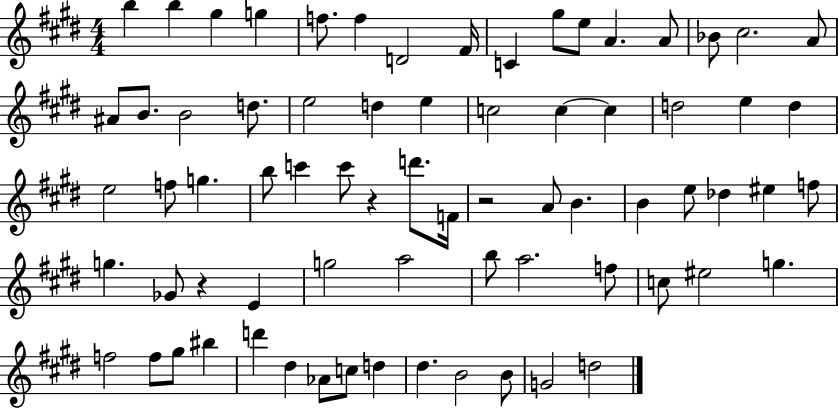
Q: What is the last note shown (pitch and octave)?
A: D5